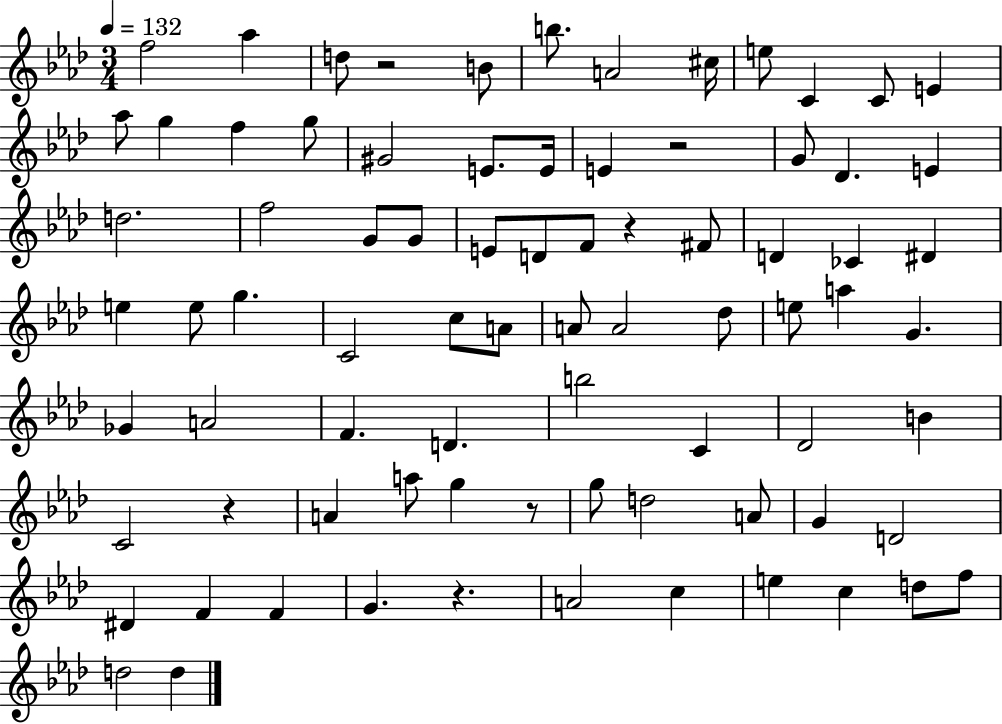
F5/h Ab5/q D5/e R/h B4/e B5/e. A4/h C#5/s E5/e C4/q C4/e E4/q Ab5/e G5/q F5/q G5/e G#4/h E4/e. E4/s E4/q R/h G4/e Db4/q. E4/q D5/h. F5/h G4/e G4/e E4/e D4/e F4/e R/q F#4/e D4/q Cb4/q D#4/q E5/q E5/e G5/q. C4/h C5/e A4/e A4/e A4/h Db5/e E5/e A5/q G4/q. Gb4/q A4/h F4/q. D4/q. B5/h C4/q Db4/h B4/q C4/h R/q A4/q A5/e G5/q R/e G5/e D5/h A4/e G4/q D4/h D#4/q F4/q F4/q G4/q. R/q. A4/h C5/q E5/q C5/q D5/e F5/e D5/h D5/q